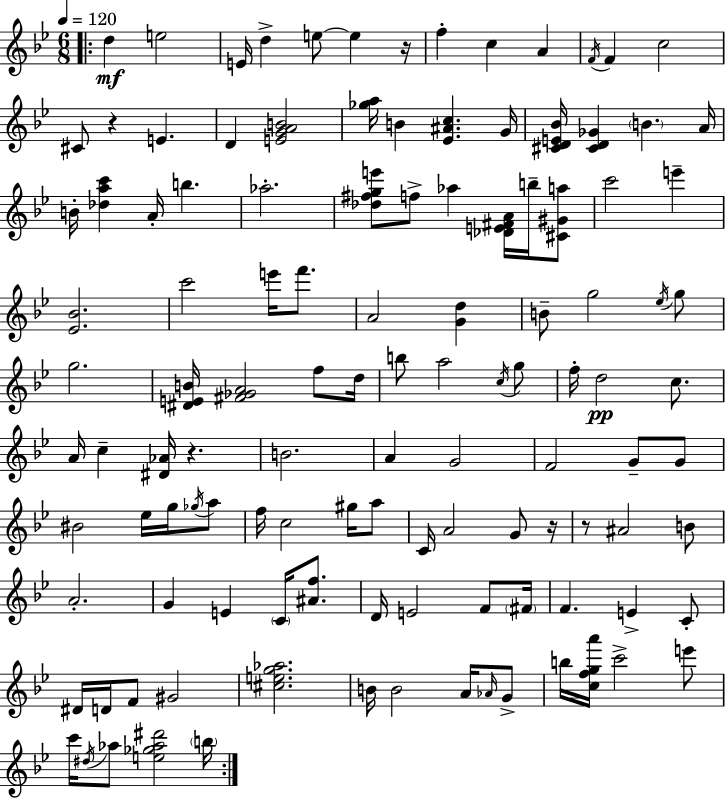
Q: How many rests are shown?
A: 5